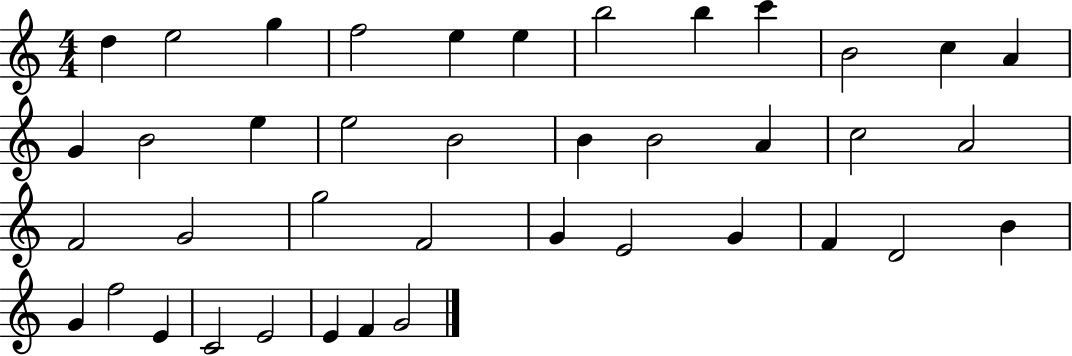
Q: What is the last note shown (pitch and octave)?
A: G4